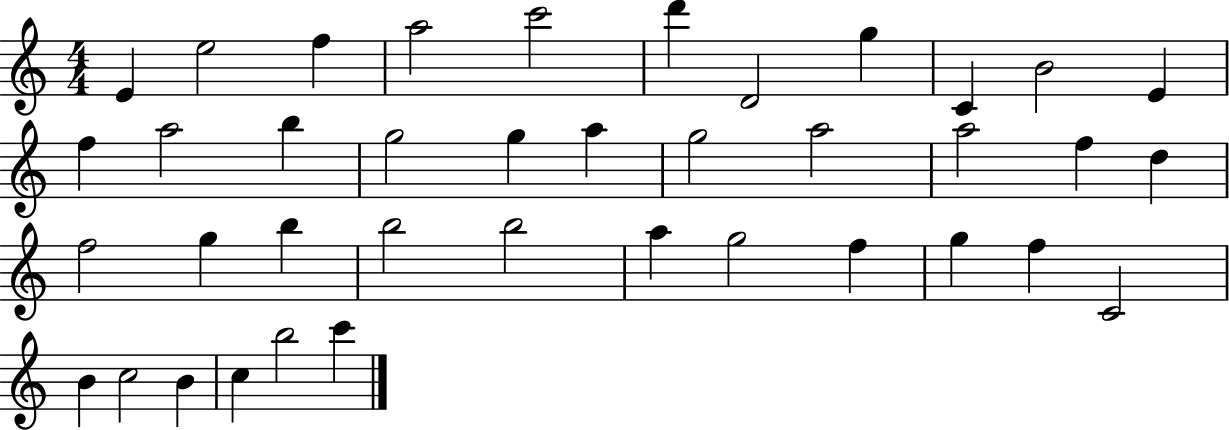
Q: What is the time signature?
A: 4/4